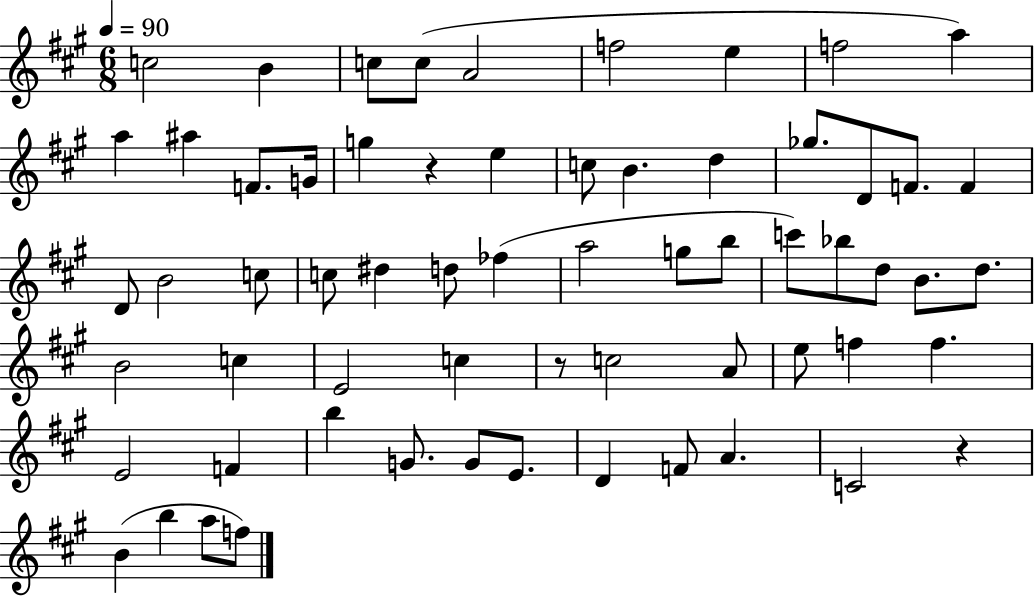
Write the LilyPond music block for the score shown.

{
  \clef treble
  \numericTimeSignature
  \time 6/8
  \key a \major
  \tempo 4 = 90
  c''2 b'4 | c''8 c''8( a'2 | f''2 e''4 | f''2 a''4) | \break a''4 ais''4 f'8. g'16 | g''4 r4 e''4 | c''8 b'4. d''4 | ges''8. d'8 f'8. f'4 | \break d'8 b'2 c''8 | c''8 dis''4 d''8 fes''4( | a''2 g''8 b''8 | c'''8) bes''8 d''8 b'8. d''8. | \break b'2 c''4 | e'2 c''4 | r8 c''2 a'8 | e''8 f''4 f''4. | \break e'2 f'4 | b''4 g'8. g'8 e'8. | d'4 f'8 a'4. | c'2 r4 | \break b'4( b''4 a''8 f''8) | \bar "|."
}